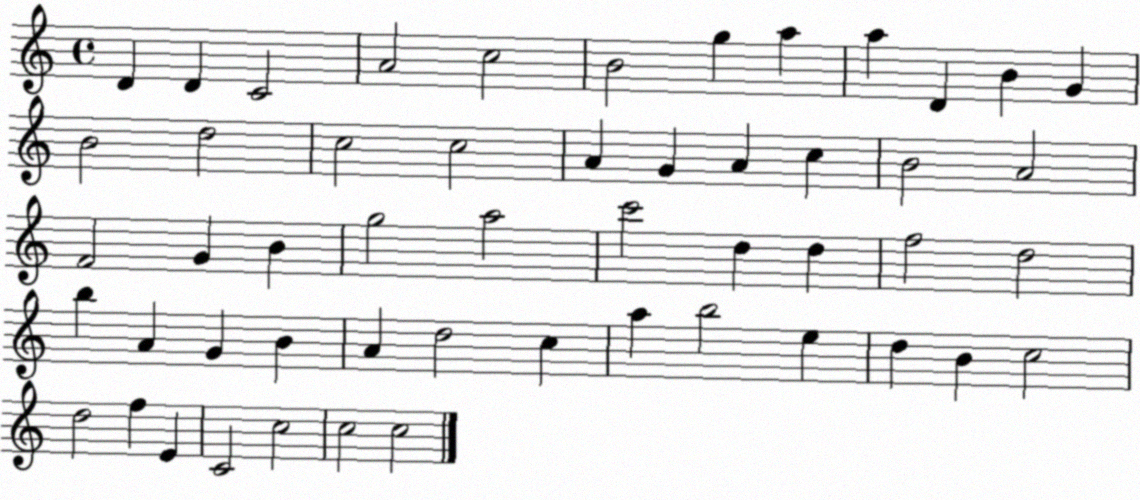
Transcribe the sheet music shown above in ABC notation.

X:1
T:
M:C
L:1/8
K:C
D2 D2 C4 | A4 c4 | B4 g2 a2 | a2 D2 B2 G2 |
B4 d4 | c4 c4 | A2 G2 A2 c2 | B4 A4 |
F4 G2 B2 | g4 a4 | c'4 d2 d2 | f4 d4 |
b2 A2 G2 B2 | A2 d4 c2 | a2 b4 e2 | d2 B2 c4 |
d4 f2 E2 | C4 c4 | c4 c4 |]